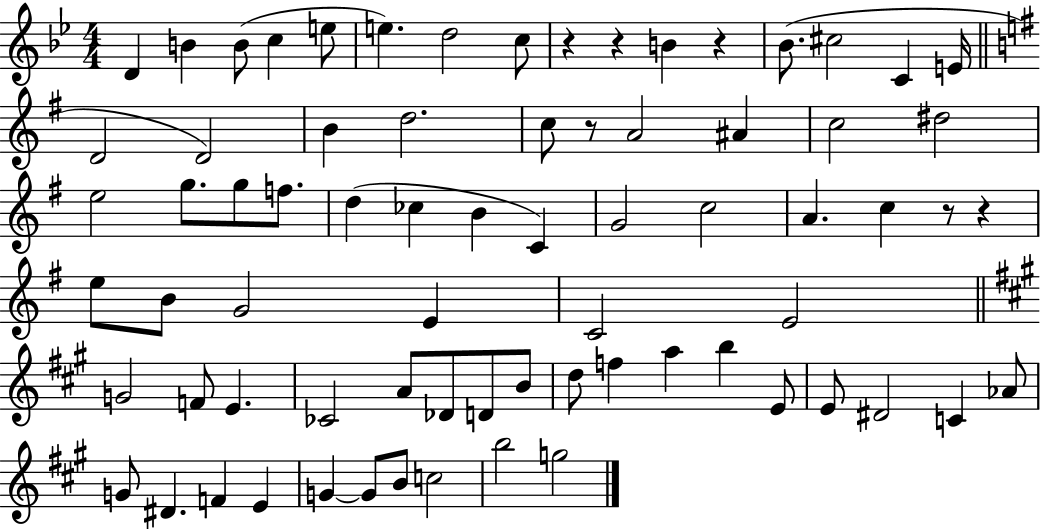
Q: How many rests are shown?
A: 6